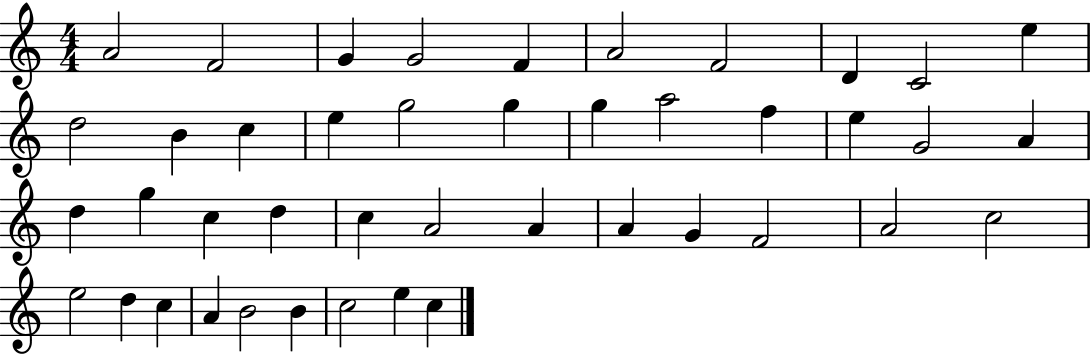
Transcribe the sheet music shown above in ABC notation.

X:1
T:
M:4/4
L:1/8
K:C
A4 F4 | G2 G4 F2 | A4 F4 | D2 C4 e2 |
d4 B2 c2 | e2 g4 g2 | g2 a4 f2 | e2 G4 A2 |
d2 g2 c2 d2 | c2 A4 A2 | A2 G2 F4 | A4 c4 |
e4 d2 c2 | A2 B4 B2 | c4 e2 c2 |]